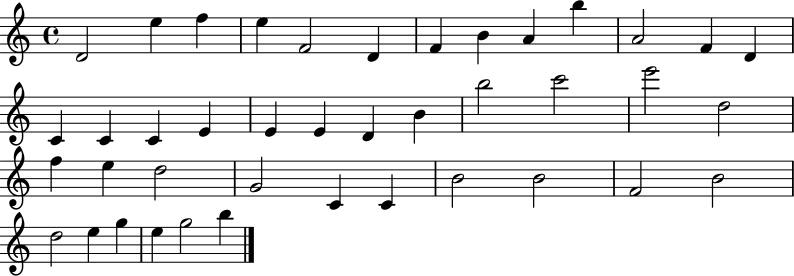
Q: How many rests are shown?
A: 0